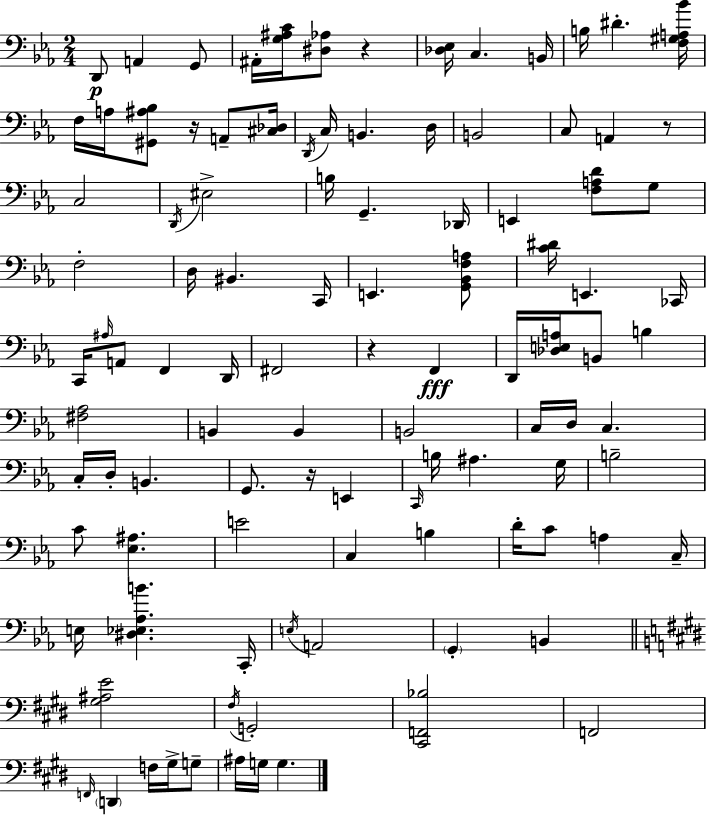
D2/e A2/q G2/e A#2/s [G3,A#3,C4]/s [D#3,Ab3]/e R/q [Db3,Eb3]/s C3/q. B2/s B3/s D#4/q. [F3,G#3,A3,Bb4]/s F3/s A3/s [G#2,A#3,Bb3]/e R/s A2/e [C#3,Db3]/s {D2/s} C3/s B2/q. D3/s B2/h C3/e A2/q R/e C3/h {D2/s} E#3/h B3/s G2/q. Db2/s E2/q [F3,A3,D4]/e G3/e F3/h D3/s B#2/q. C2/s E2/q. [G2,Bb2,F3,A3]/e [C4,D#4]/s E2/q. Cb2/s C2/s {A#3/s} A2/e F2/q D2/s F#2/h R/q F2/q D2/s [Db3,E3,A3]/s B2/e B3/q [F#3,Ab3]/h B2/q B2/q B2/h C3/s D3/s C3/q. C3/s D3/s B2/q. G2/e. R/s E2/q {C2/s} B3/s A#3/q. G3/s B3/h C4/e [Eb3,A#3]/q. E4/h C3/q B3/q D4/s C4/e A3/q C3/s E3/s [D#3,Eb3,Ab3,B4]/q. C2/s {E3/s} A2/h G2/q B2/q [G#3,A#3,E4]/h {F#3/s} G2/h [C#2,F2,Bb3]/h F2/h {F2/s} D2/q F3/s G#3/s G3/e A#3/s G3/s G3/q.